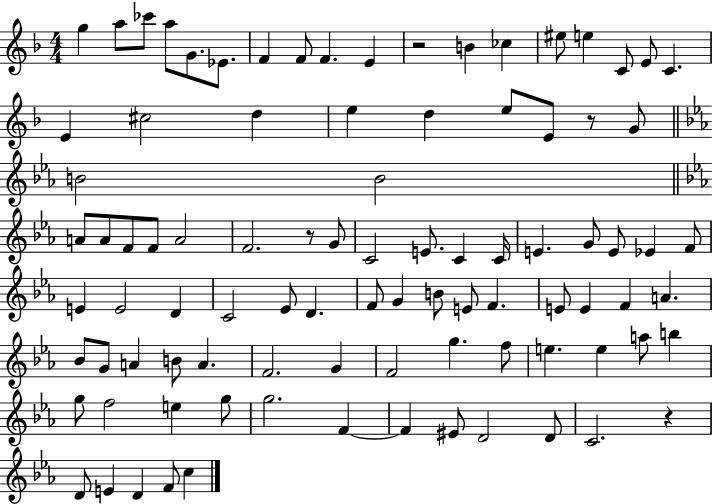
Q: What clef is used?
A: treble